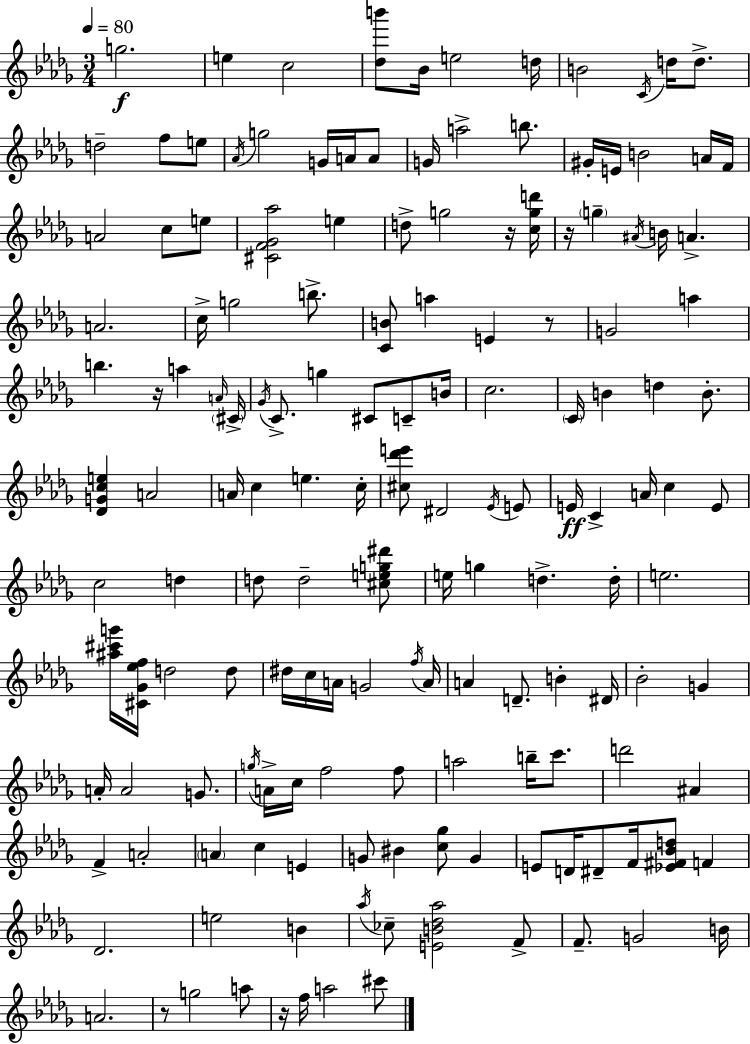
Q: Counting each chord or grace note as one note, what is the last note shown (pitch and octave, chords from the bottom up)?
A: C#6